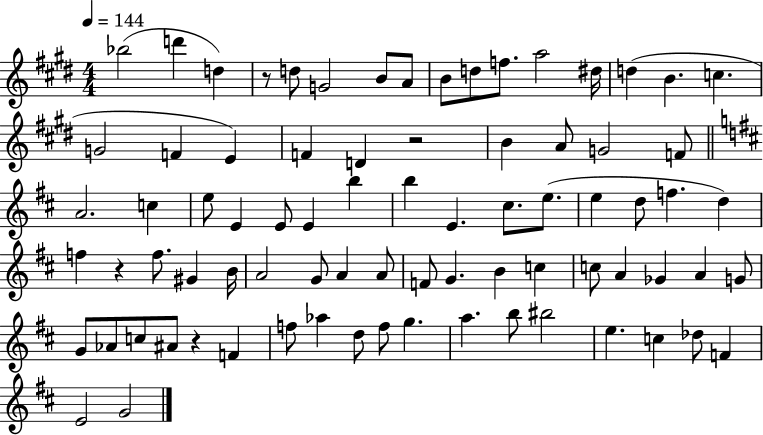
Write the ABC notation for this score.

X:1
T:
M:4/4
L:1/8
Q:1/4=144
K:E
(_b4 =d'2 =d2) | z =d =G4 B A | B =d =f3/2 a4 ^d/2 | (=d2 B3 =c3 |
=G4 =F2 E2) | =F2 =D2 z4 | B2 A =G4 =F ||
K:D
A6 =c2 | e E2 E E2 b2 | b2 E3 c3/2 (e3/2 | e2 d =f3 d2) |
=f2 z2 =f3/2 ^G2 B/2 | A4 G A2 A | =F G3 B2 =c2 | =c A2 _G2 A2 =G |
G _A =c ^A z2 =F2 | =f _a2 d =f g3 | a3 b ^b4 | e3 =c2 _d =F2 |
E4 G4 |]